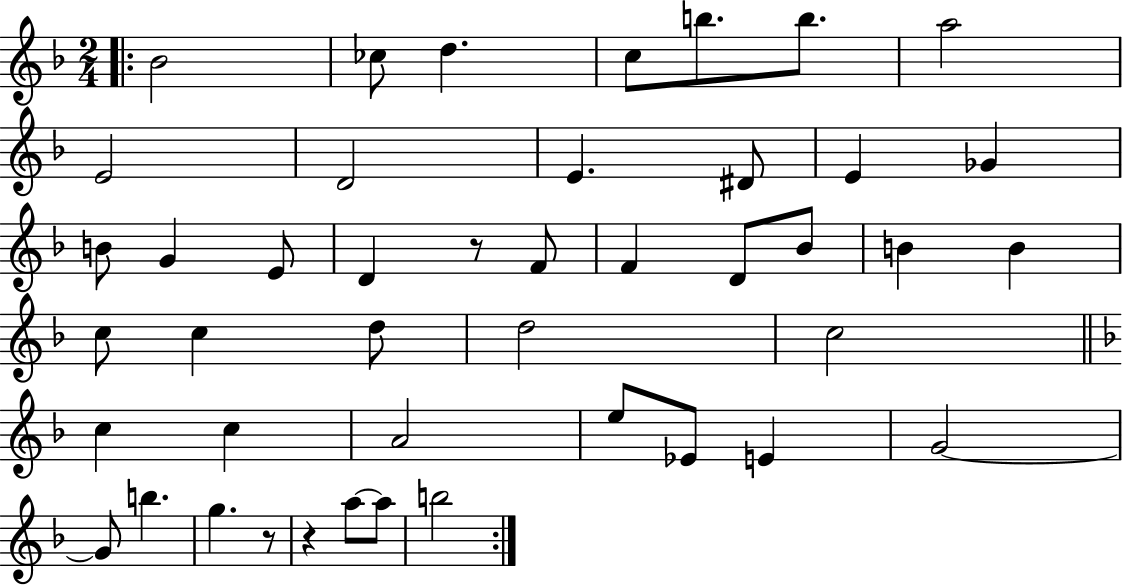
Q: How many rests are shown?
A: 3